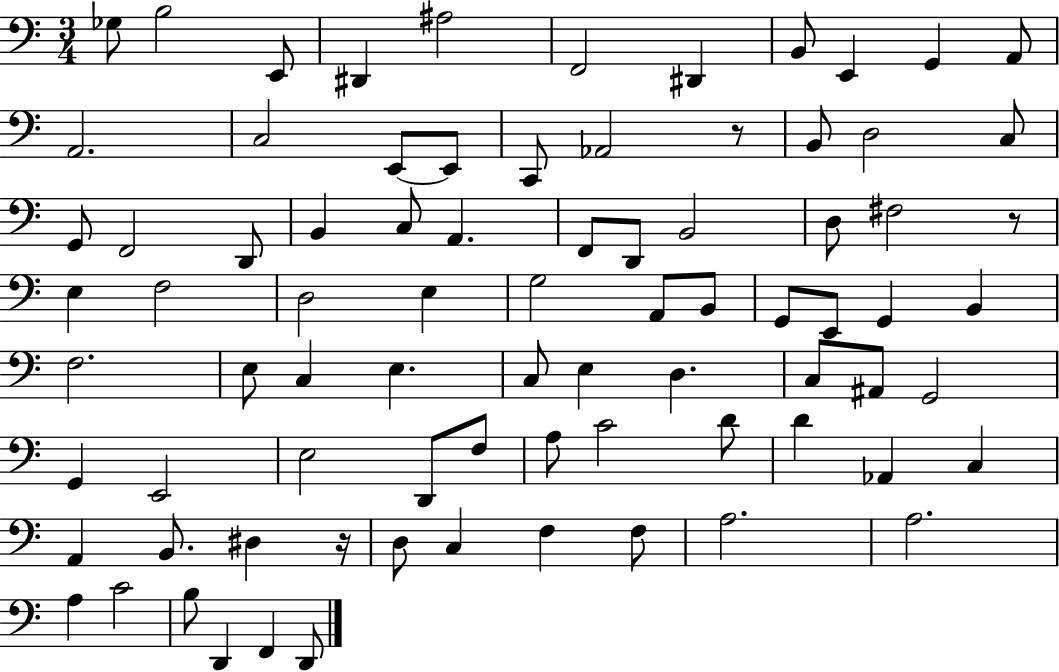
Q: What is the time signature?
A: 3/4